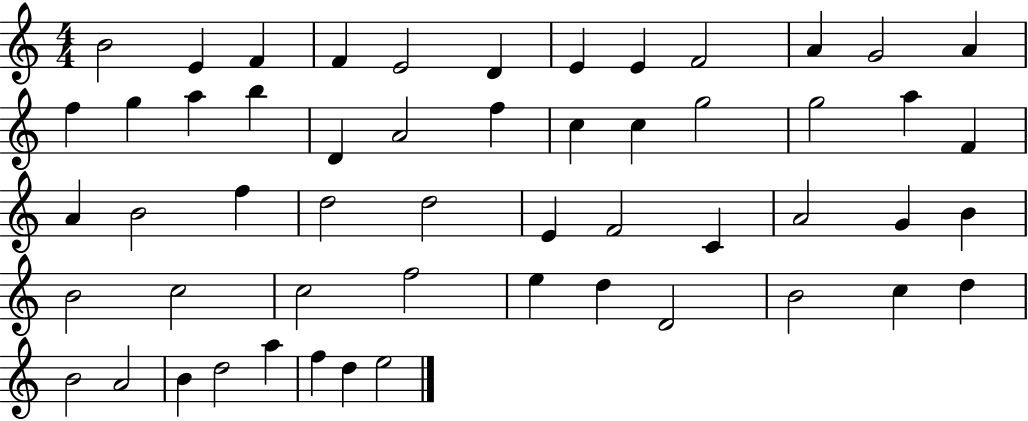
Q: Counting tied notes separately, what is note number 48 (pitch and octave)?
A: A4